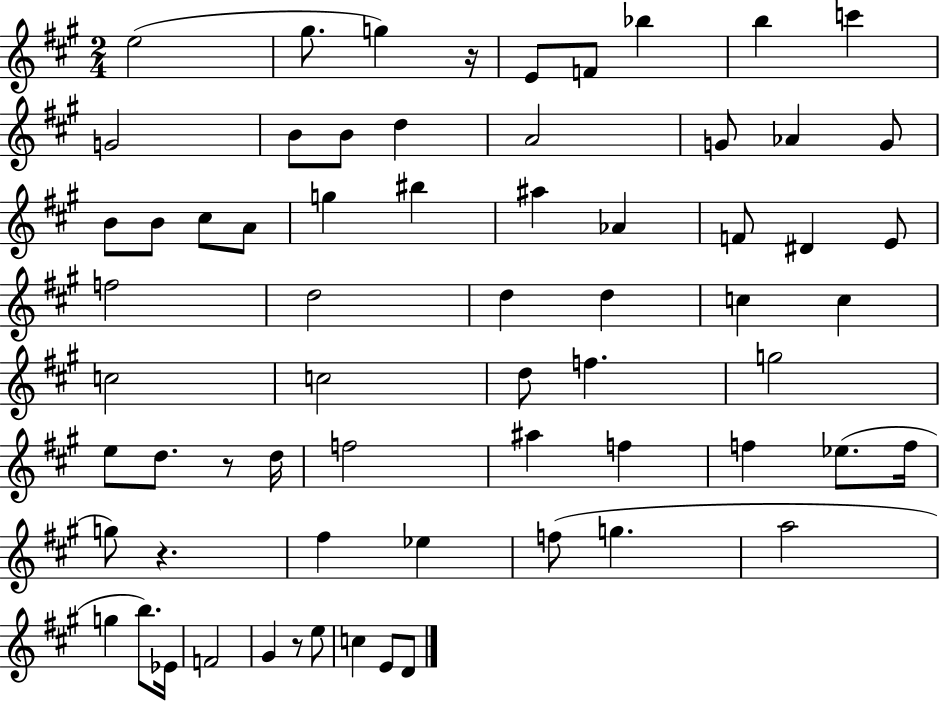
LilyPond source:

{
  \clef treble
  \numericTimeSignature
  \time 2/4
  \key a \major
  e''2( | gis''8. g''4) r16 | e'8 f'8 bes''4 | b''4 c'''4 | \break g'2 | b'8 b'8 d''4 | a'2 | g'8 aes'4 g'8 | \break b'8 b'8 cis''8 a'8 | g''4 bis''4 | ais''4 aes'4 | f'8 dis'4 e'8 | \break f''2 | d''2 | d''4 d''4 | c''4 c''4 | \break c''2 | c''2 | d''8 f''4. | g''2 | \break e''8 d''8. r8 d''16 | f''2 | ais''4 f''4 | f''4 ees''8.( f''16 | \break g''8) r4. | fis''4 ees''4 | f''8( g''4. | a''2 | \break g''4 b''8.) ees'16 | f'2 | gis'4 r8 e''8 | c''4 e'8 d'8 | \break \bar "|."
}